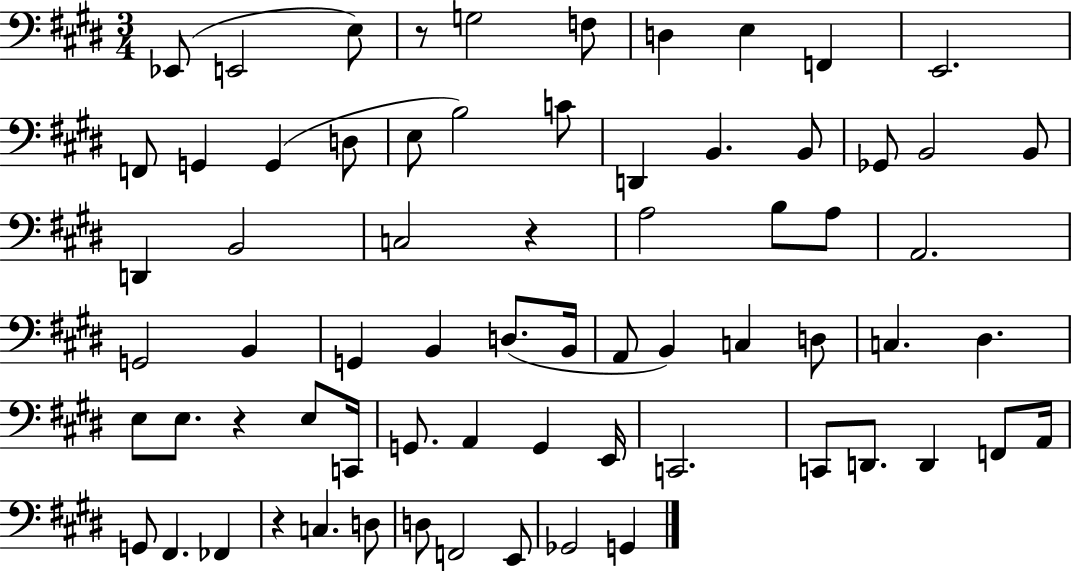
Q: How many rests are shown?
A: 4